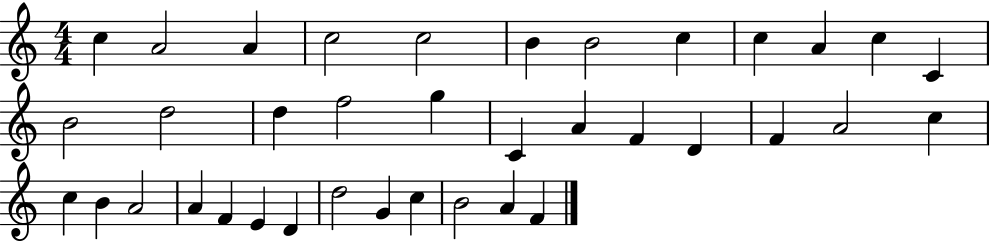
X:1
T:
M:4/4
L:1/8
K:C
c2 A4 A2 | c4 c4 | B2 B4 c2 | c2 A2 c2 C2 |
B4 d4 | d2 f4 g2 | C2 A2 F2 D2 | F2 A4 c2 |
c2 B2 A4 | A2 F2 E2 D2 | d4 G2 c2 | B4 A2 F2 |]